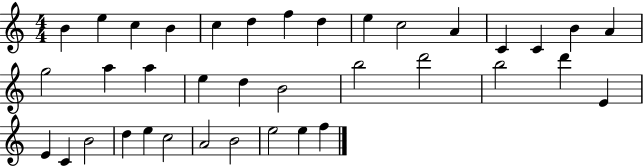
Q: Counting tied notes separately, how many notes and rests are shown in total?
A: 37